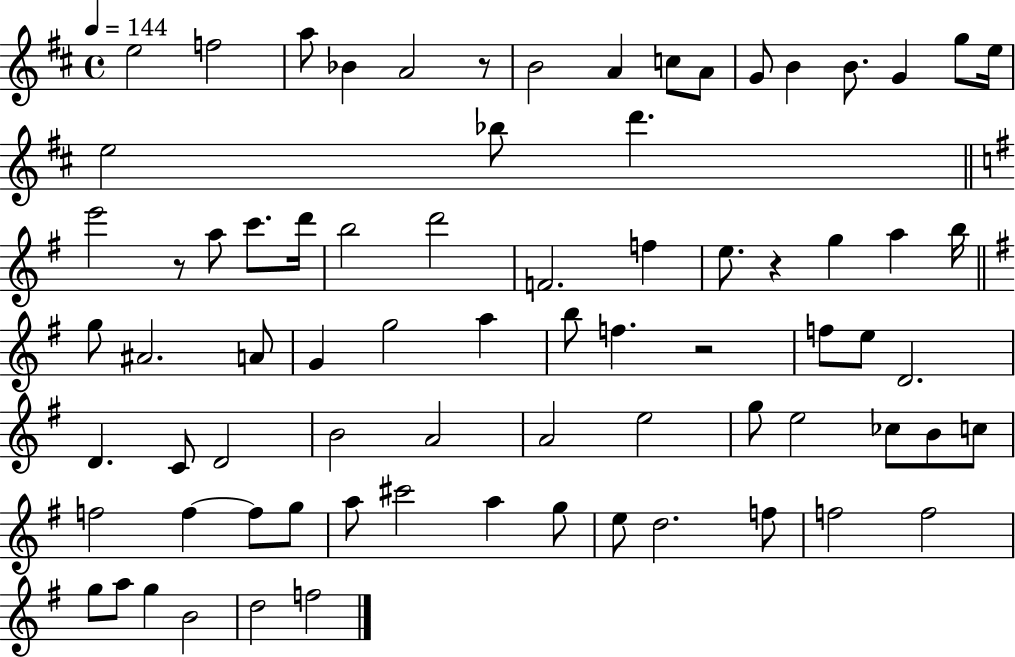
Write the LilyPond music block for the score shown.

{
  \clef treble
  \time 4/4
  \defaultTimeSignature
  \key d \major
  \tempo 4 = 144
  e''2 f''2 | a''8 bes'4 a'2 r8 | b'2 a'4 c''8 a'8 | g'8 b'4 b'8. g'4 g''8 e''16 | \break e''2 bes''8 d'''4. | \bar "||" \break \key e \minor e'''2 r8 a''8 c'''8. d'''16 | b''2 d'''2 | f'2. f''4 | e''8. r4 g''4 a''4 b''16 | \break \bar "||" \break \key g \major g''8 ais'2. a'8 | g'4 g''2 a''4 | b''8 f''4. r2 | f''8 e''8 d'2. | \break d'4. c'8 d'2 | b'2 a'2 | a'2 e''2 | g''8 e''2 ces''8 b'8 c''8 | \break f''2 f''4~ f''8 g''8 | a''8 cis'''2 a''4 g''8 | e''8 d''2. f''8 | f''2 f''2 | \break g''8 a''8 g''4 b'2 | d''2 f''2 | \bar "|."
}